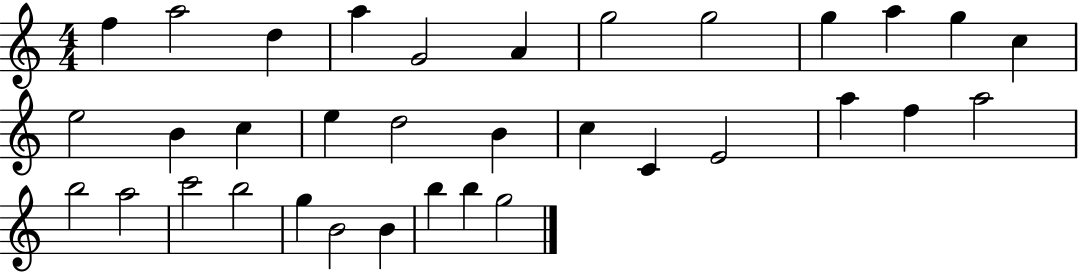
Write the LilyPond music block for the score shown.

{
  \clef treble
  \numericTimeSignature
  \time 4/4
  \key c \major
  f''4 a''2 d''4 | a''4 g'2 a'4 | g''2 g''2 | g''4 a''4 g''4 c''4 | \break e''2 b'4 c''4 | e''4 d''2 b'4 | c''4 c'4 e'2 | a''4 f''4 a''2 | \break b''2 a''2 | c'''2 b''2 | g''4 b'2 b'4 | b''4 b''4 g''2 | \break \bar "|."
}